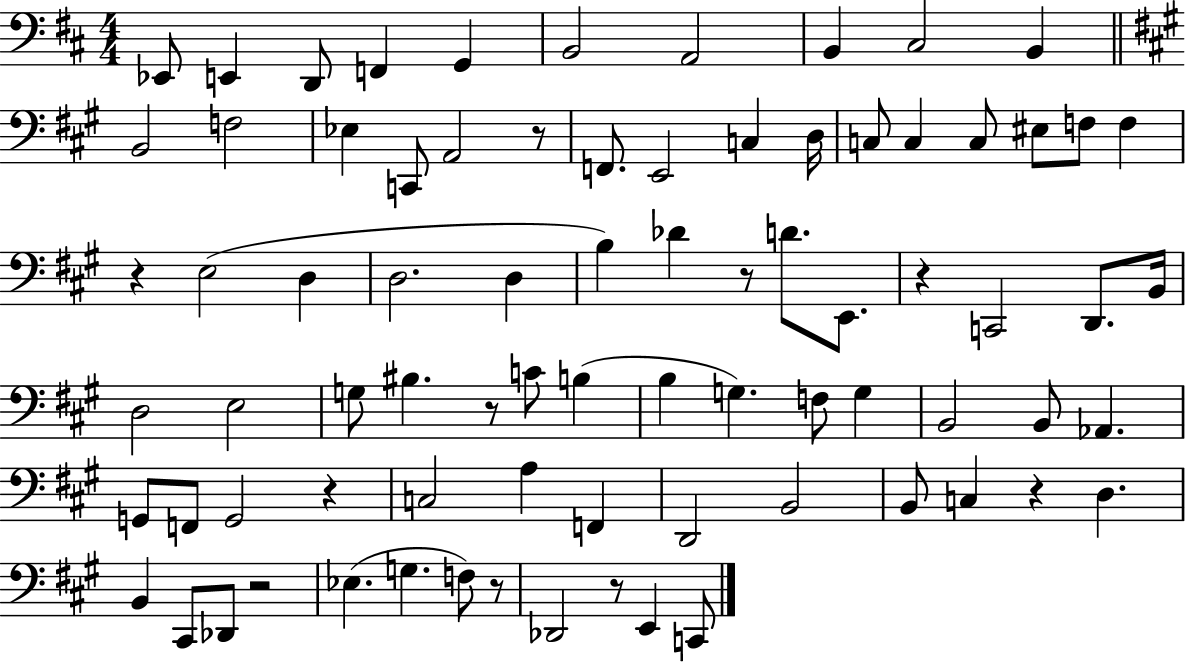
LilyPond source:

{
  \clef bass
  \numericTimeSignature
  \time 4/4
  \key d \major
  ees,8 e,4 d,8 f,4 g,4 | b,2 a,2 | b,4 cis2 b,4 | \bar "||" \break \key a \major b,2 f2 | ees4 c,8 a,2 r8 | f,8. e,2 c4 d16 | c8 c4 c8 eis8 f8 f4 | \break r4 e2( d4 | d2. d4 | b4) des'4 r8 d'8. e,8. | r4 c,2 d,8. b,16 | \break d2 e2 | g8 bis4. r8 c'8 b4( | b4 g4.) f8 g4 | b,2 b,8 aes,4. | \break g,8 f,8 g,2 r4 | c2 a4 f,4 | d,2 b,2 | b,8 c4 r4 d4. | \break b,4 cis,8 des,8 r2 | ees4.( g4. f8) r8 | des,2 r8 e,4 c,8 | \bar "|."
}